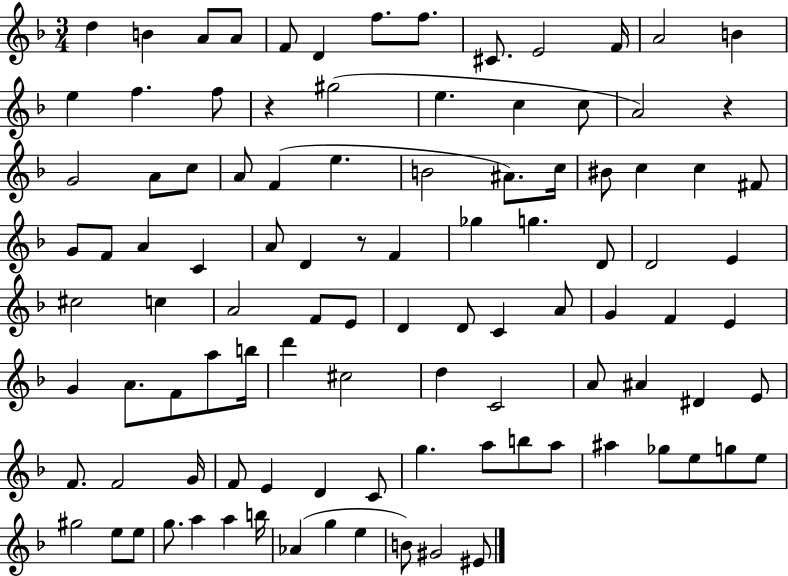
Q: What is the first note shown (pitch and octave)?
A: D5